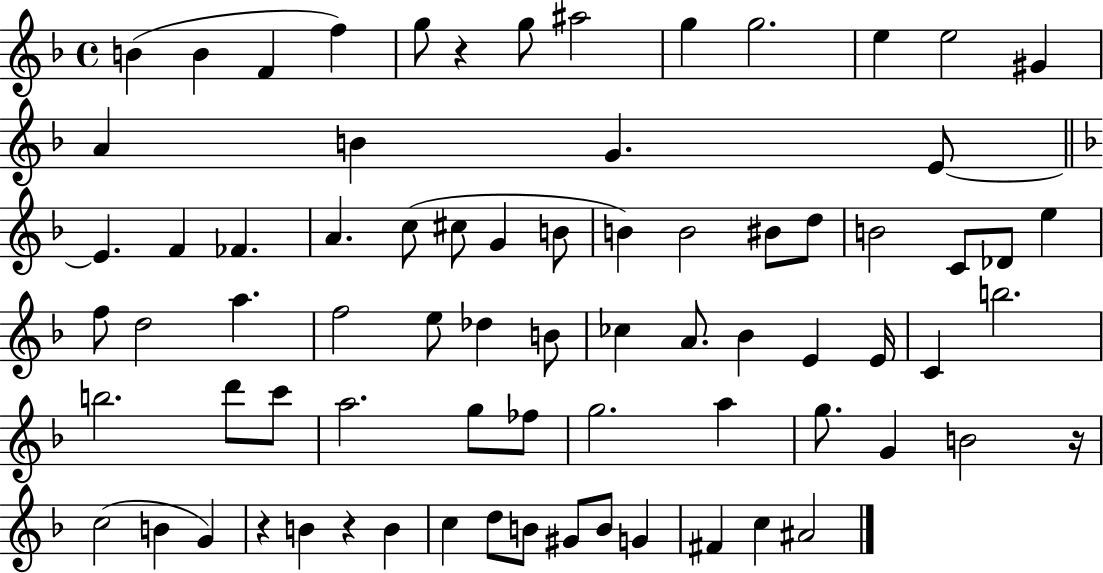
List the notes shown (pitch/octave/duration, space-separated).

B4/q B4/q F4/q F5/q G5/e R/q G5/e A#5/h G5/q G5/h. E5/q E5/h G#4/q A4/q B4/q G4/q. E4/e E4/q. F4/q Fb4/q. A4/q. C5/e C#5/e G4/q B4/e B4/q B4/h B#4/e D5/e B4/h C4/e Db4/e E5/q F5/e D5/h A5/q. F5/h E5/e Db5/q B4/e Cb5/q A4/e. Bb4/q E4/q E4/s C4/q B5/h. B5/h. D6/e C6/e A5/h. G5/e Fb5/e G5/h. A5/q G5/e. G4/q B4/h R/s C5/h B4/q G4/q R/q B4/q R/q B4/q C5/q D5/e B4/e G#4/e B4/e G4/q F#4/q C5/q A#4/h